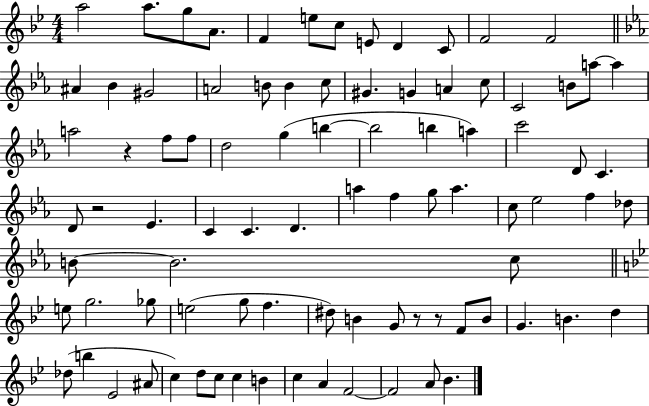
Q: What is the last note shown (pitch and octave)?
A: Bb4